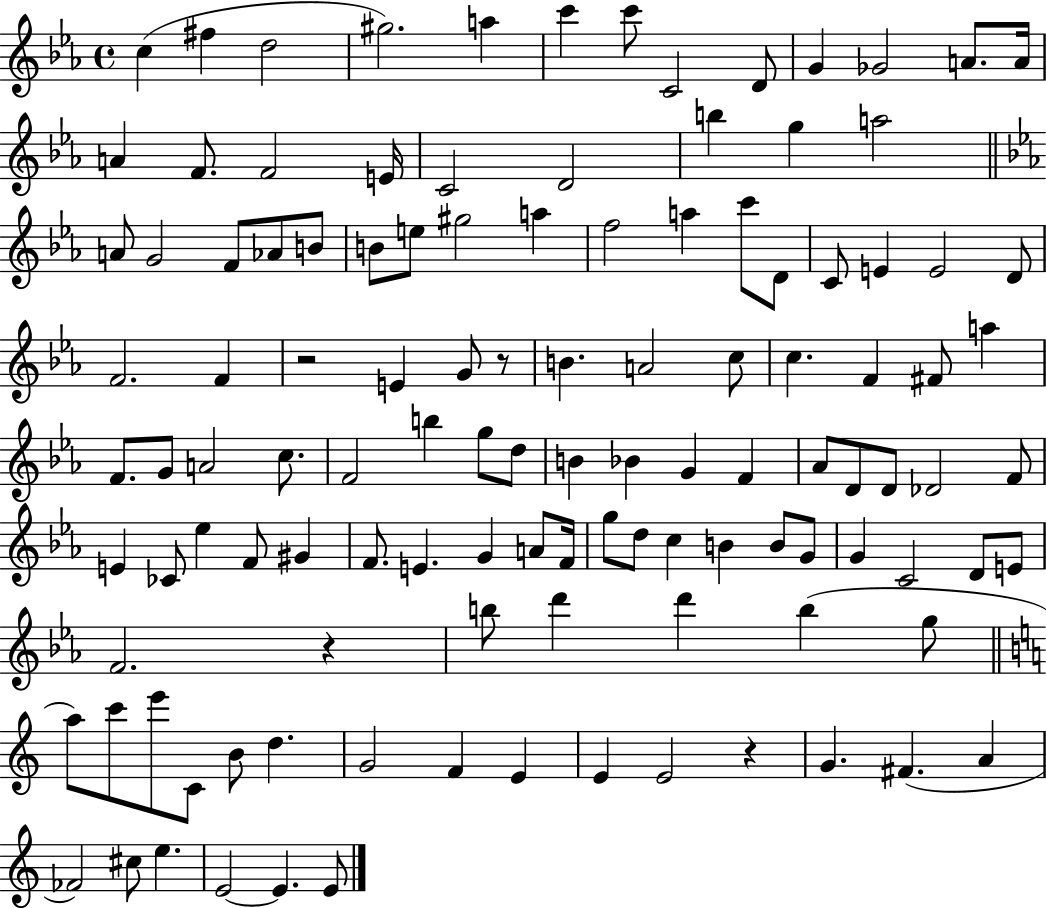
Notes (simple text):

C5/q F#5/q D5/h G#5/h. A5/q C6/q C6/e C4/h D4/e G4/q Gb4/h A4/e. A4/s A4/q F4/e. F4/h E4/s C4/h D4/h B5/q G5/q A5/h A4/e G4/h F4/e Ab4/e B4/e B4/e E5/e G#5/h A5/q F5/h A5/q C6/e D4/e C4/e E4/q E4/h D4/e F4/h. F4/q R/h E4/q G4/e R/e B4/q. A4/h C5/e C5/q. F4/q F#4/e A5/q F4/e. G4/e A4/h C5/e. F4/h B5/q G5/e D5/e B4/q Bb4/q G4/q F4/q Ab4/e D4/e D4/e Db4/h F4/e E4/q Cb4/e Eb5/q F4/e G#4/q F4/e. E4/q. G4/q A4/e F4/s G5/e D5/e C5/q B4/q B4/e G4/e G4/q C4/h D4/e E4/e F4/h. R/q B5/e D6/q D6/q B5/q G5/e A5/e C6/e E6/e C4/e B4/e D5/q. G4/h F4/q E4/q E4/q E4/h R/q G4/q. F#4/q. A4/q Fb4/h C#5/e E5/q. E4/h E4/q. E4/e